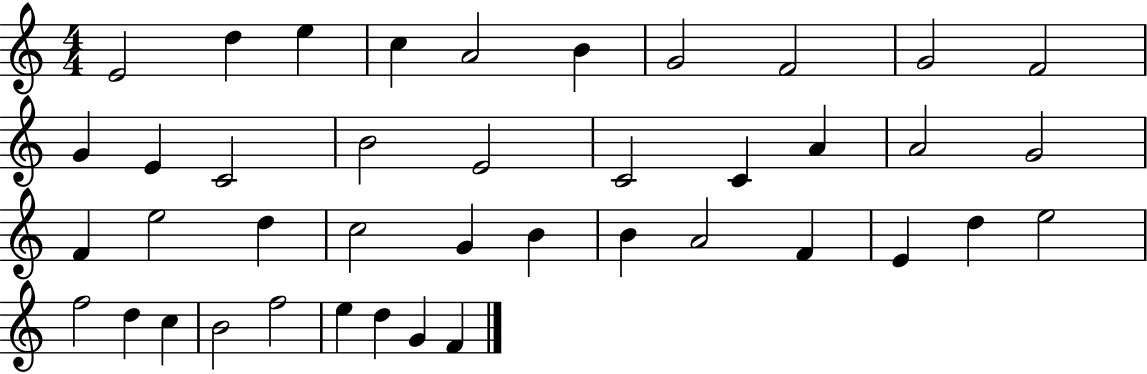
X:1
T:
M:4/4
L:1/8
K:C
E4 d2 e2 | c2 A4 B2 | G4 F4 | G4 F4 |
G2 E2 C4 | B4 E4 | C4 C2 A2 | A4 G4 |
F2 e4 d2 | c4 G2 B2 | B2 A4 F2 | E2 d2 e4 |
f4 d2 c2 | B4 f4 | e2 d2 G2 F2 |]